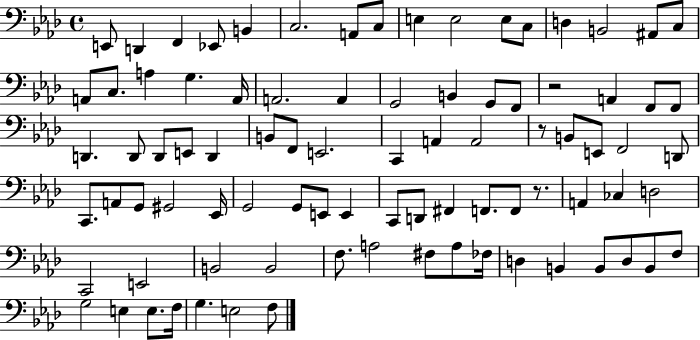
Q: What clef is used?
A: bass